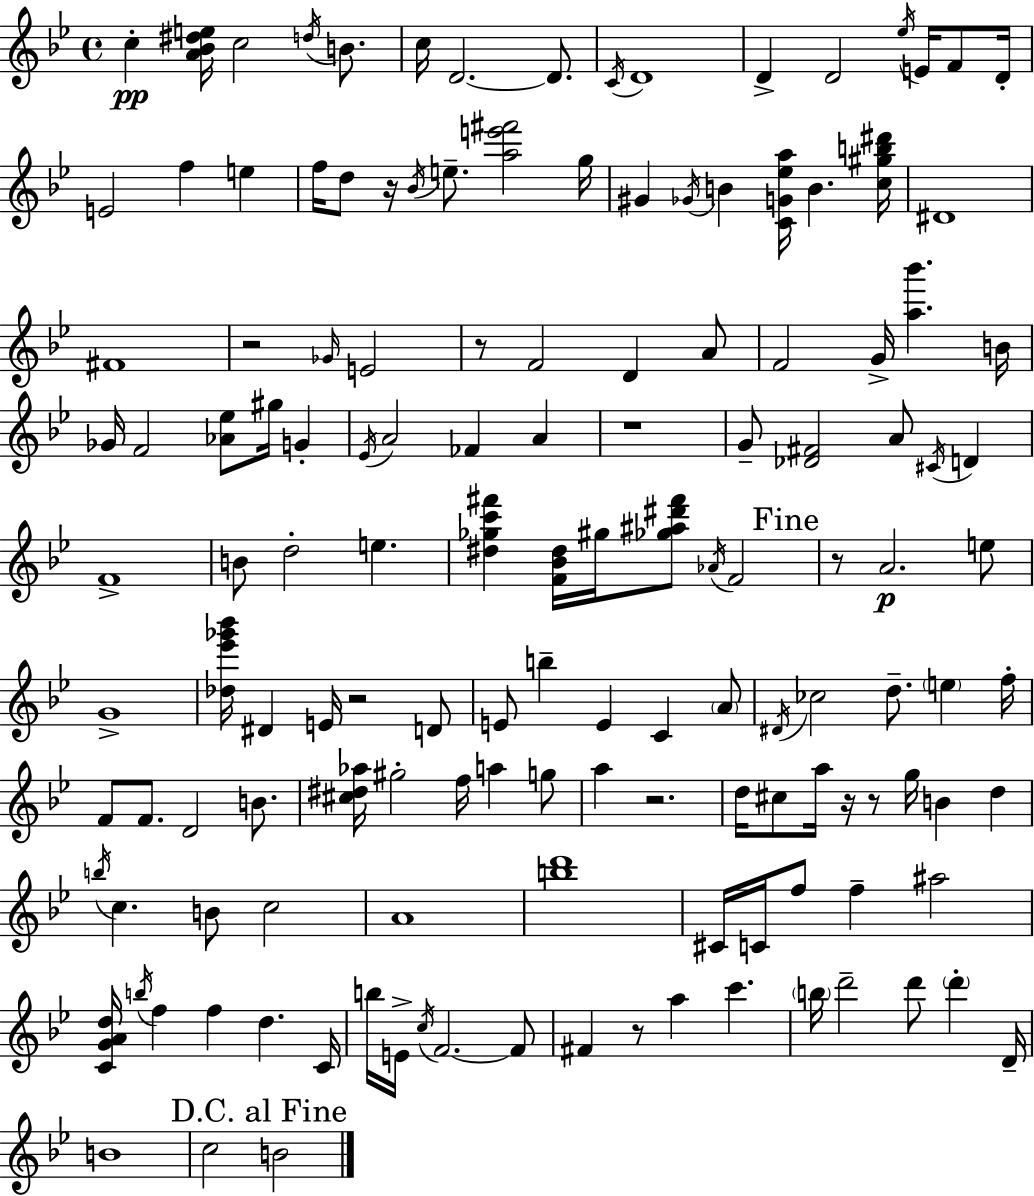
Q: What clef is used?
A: treble